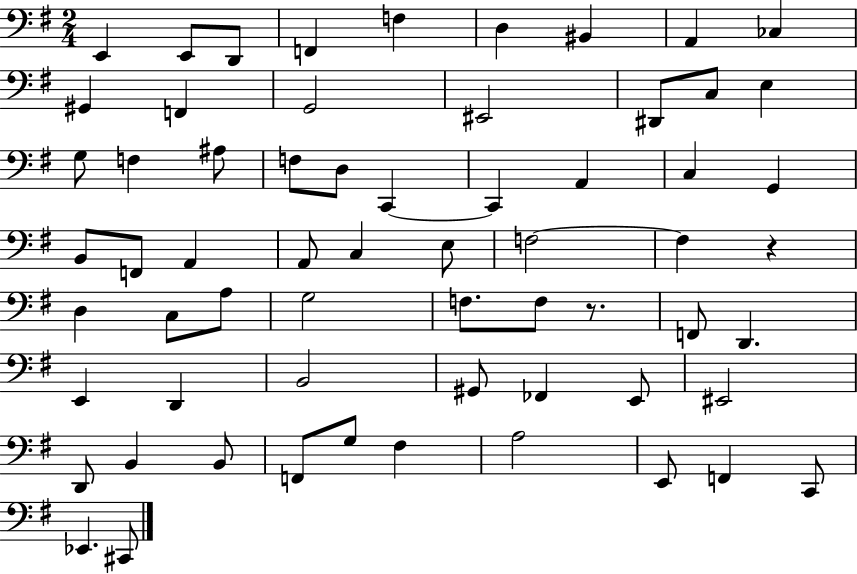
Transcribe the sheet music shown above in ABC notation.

X:1
T:
M:2/4
L:1/8
K:G clef=bass
E,,2 E,, D,, | =F,,2 =F,2 | D,2 ^B,,2 | A,,2 _C,2 |
^G,,2 =F,,2 | G,,4 | ^E,,4 | ^D,, C, E,2 |
G, =F,2 ^A, | =F, D, C,,2- | C,,2 A,,2 | C,2 G,,2 |
B,, =F,, A,,2 | A,, C,2 E, | =F,4- | =F,2 z2 |
D,2 C, A, | G,4 | =F,3/2 =F, z3/2 | =F,, D,,3 |
E,,2 D,,2 | B,,4 | ^G,, _F,,2 E,, | ^E,,4 |
D,, B,,2 B,, | =F,, G, ^F,2 | A,4 | E,, =F,,2 C,, |
_E,,3 ^C,, |]